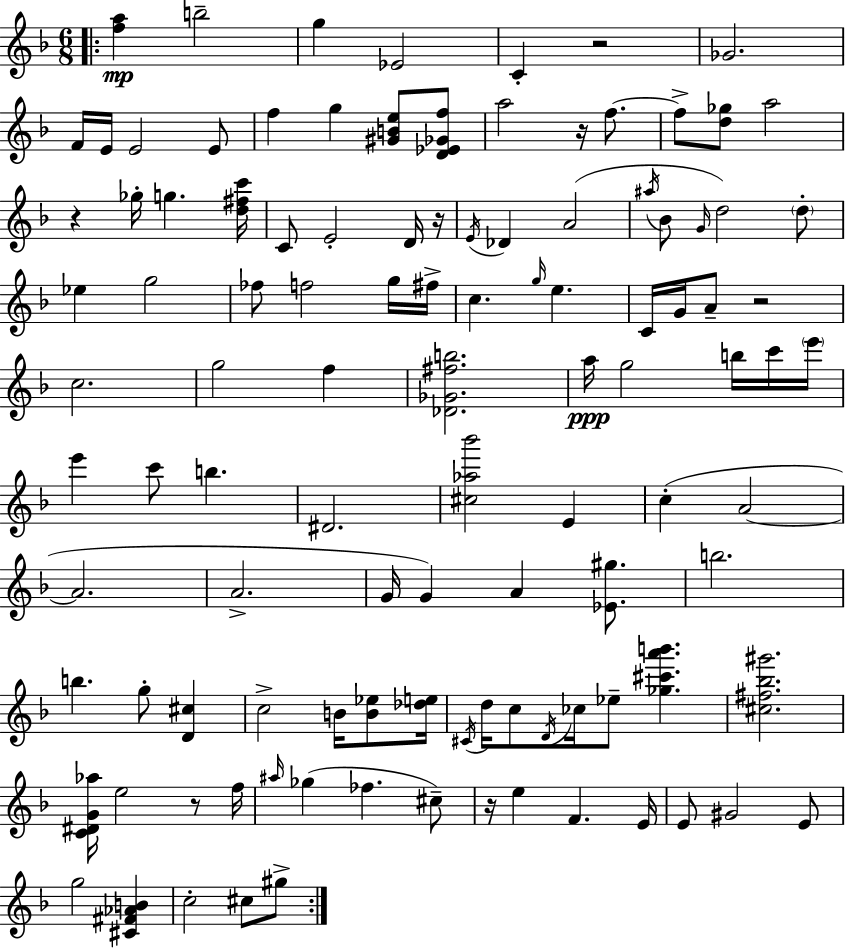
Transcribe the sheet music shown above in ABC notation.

X:1
T:
M:6/8
L:1/8
K:F
|: !mp![fa]2 !tenuto!=b4 | g2 _E4 | .C2 z4 | _G6 |
F/2 E/2 E4 E | f2 g2 [^G=Be] [D_E_Gf] | a4 z/2 f3/2- | !accent!f [d_g] a4 |
z2 ._g/2 =g3 [d^fc']/2 | C .E4 D/2 z/2 | {/E/2} _D2 (A4 | {/^a/2} B {G/2} d4) .d |
_e2 g4 | _f =f4 g/2 !accent!^f/2 | c3 {g/2} e3 | C/2 G/2 !tenuto!A z4 |
c6 | g4 f2 | [_D_G^f=b]6 | !ppp!a/2 g4 =b/2 c'/2 e'/2 |
e'2 c' =b3 | ^D6 | [^c_ab']4 E2 | (.c2 A4- |
A6 | !accent!A6 | G/2 G2) A2 [_E^g]3/2 | =b6 |
=b3 .g [D^c]2 | !accent!c4 =B/2 [=B_e] [_d=e]/2 | {/^C/2} d/2 =c {/D/2} _c/2 !tenuto!_e [_g^c'a'=b']3 | [^c^fb^g']6 |
[C^DG_a]/2 e4 z f/2 | {^a/2} (_g2 _f3 !tenuto!^c) | z/2 e2 F3 E/2 | E ^G4 E |
g4 [^C^F_A=B]2 | .c4 ^c !accent!^g :|